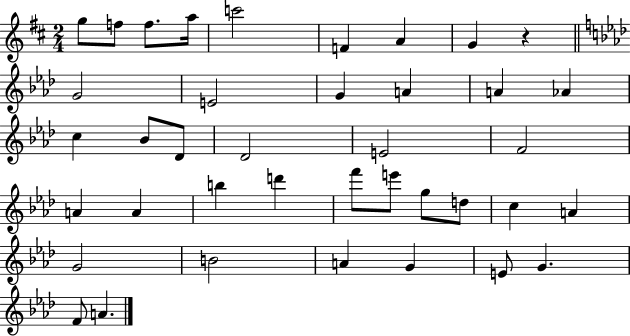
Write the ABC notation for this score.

X:1
T:
M:2/4
L:1/8
K:D
g =f =f3/2 a/2 | =c'4 | =F2 A2 | G2 z2 ||
K:Fm
G4 | =E4 | G2 =A2 | =A2 _A2 |
c2 B D | D4 | =E4 | F4 |
=A2 =A2 | =b2 =d'2 | f' =e' g =d | c2 =A2 |
G4 | =B4 | =A2 G2 | =E G3 |
F =A3 |]